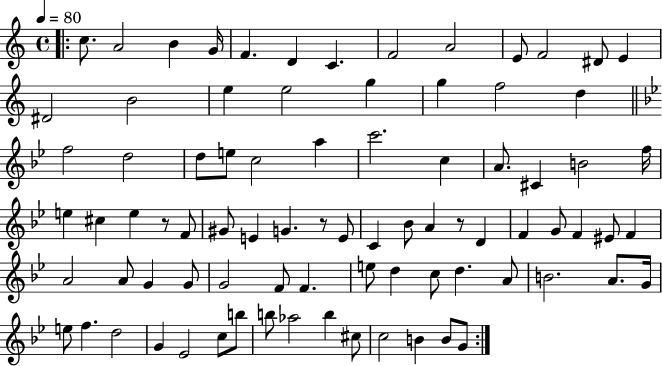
C5/e. A4/h B4/q G4/s F4/q. D4/q C4/q. F4/h A4/h E4/e F4/h D#4/e E4/q D#4/h B4/h E5/q E5/h G5/q G5/q F5/h D5/q F5/h D5/h D5/e E5/e C5/h A5/q C6/h. C5/q A4/e. C#4/q B4/h F5/s E5/q C#5/q E5/q R/e F4/e G#4/e E4/q G4/q. R/e E4/e C4/q Bb4/e A4/q R/e D4/q F4/q G4/e F4/q E#4/e F4/q A4/h A4/e G4/q G4/e G4/h F4/e F4/q. E5/e D5/q C5/e D5/q. A4/e B4/h. A4/e. G4/s E5/e F5/q. D5/h G4/q Eb4/h C5/e B5/e B5/e Ab5/h B5/q C#5/e C5/h B4/q B4/e G4/e